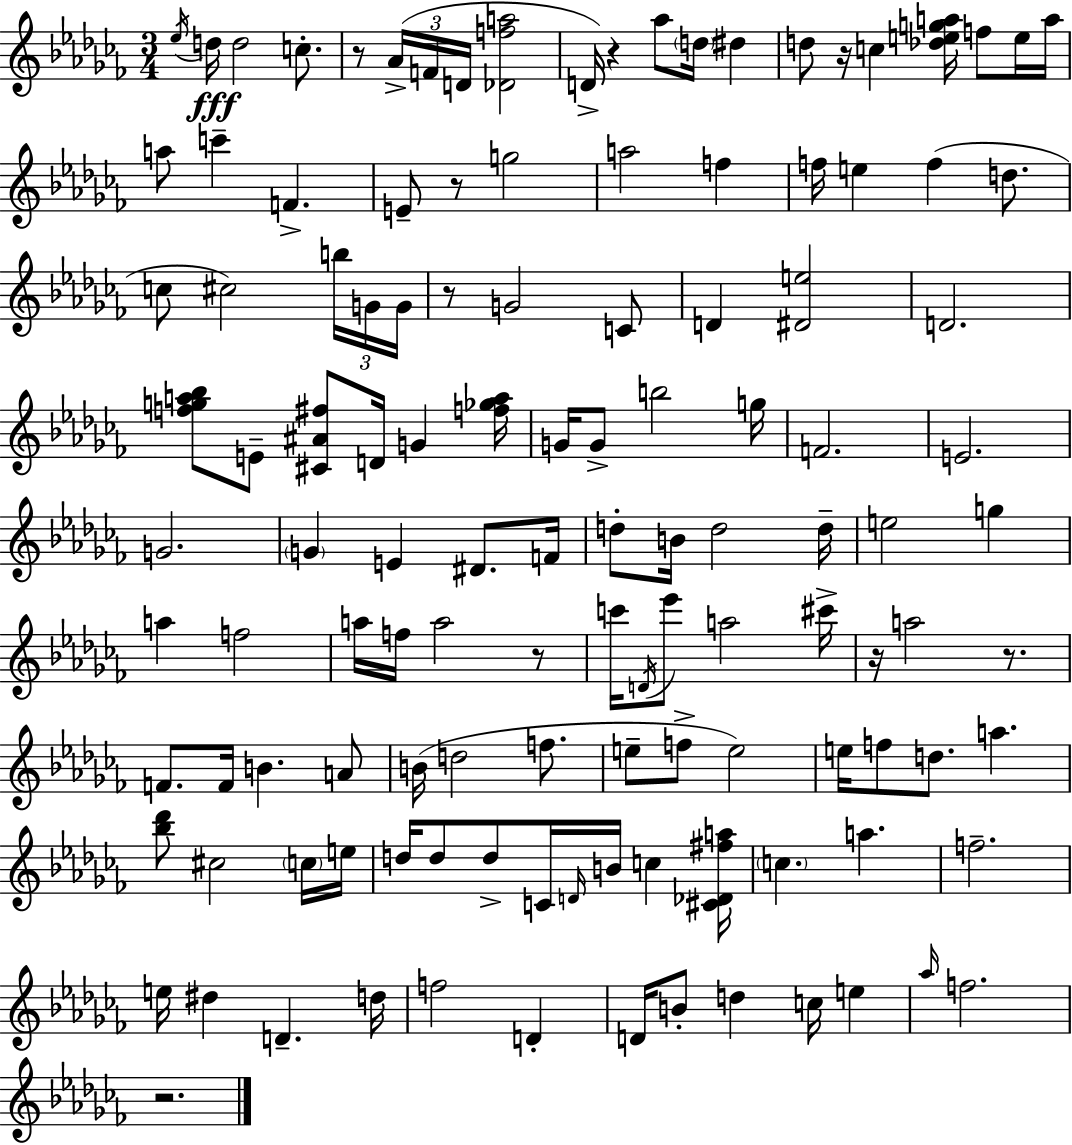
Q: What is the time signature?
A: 3/4